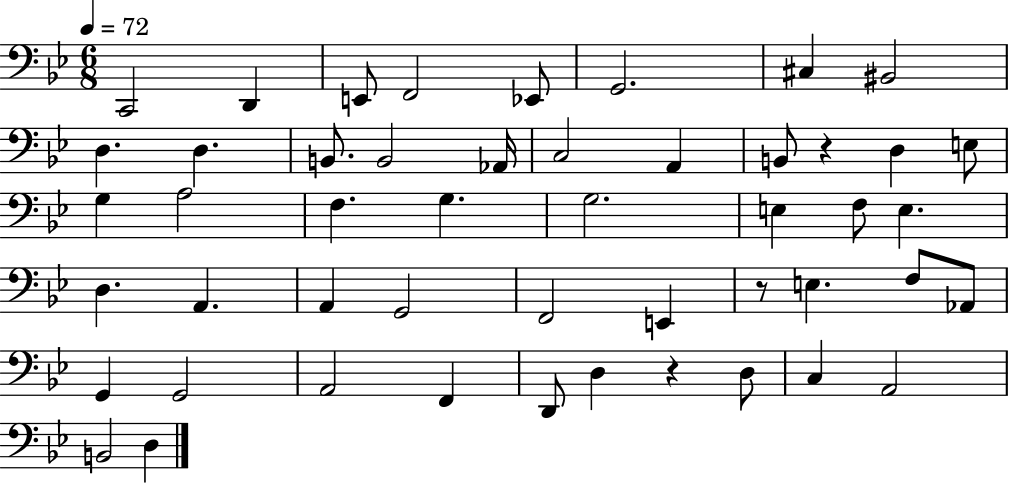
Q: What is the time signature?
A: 6/8